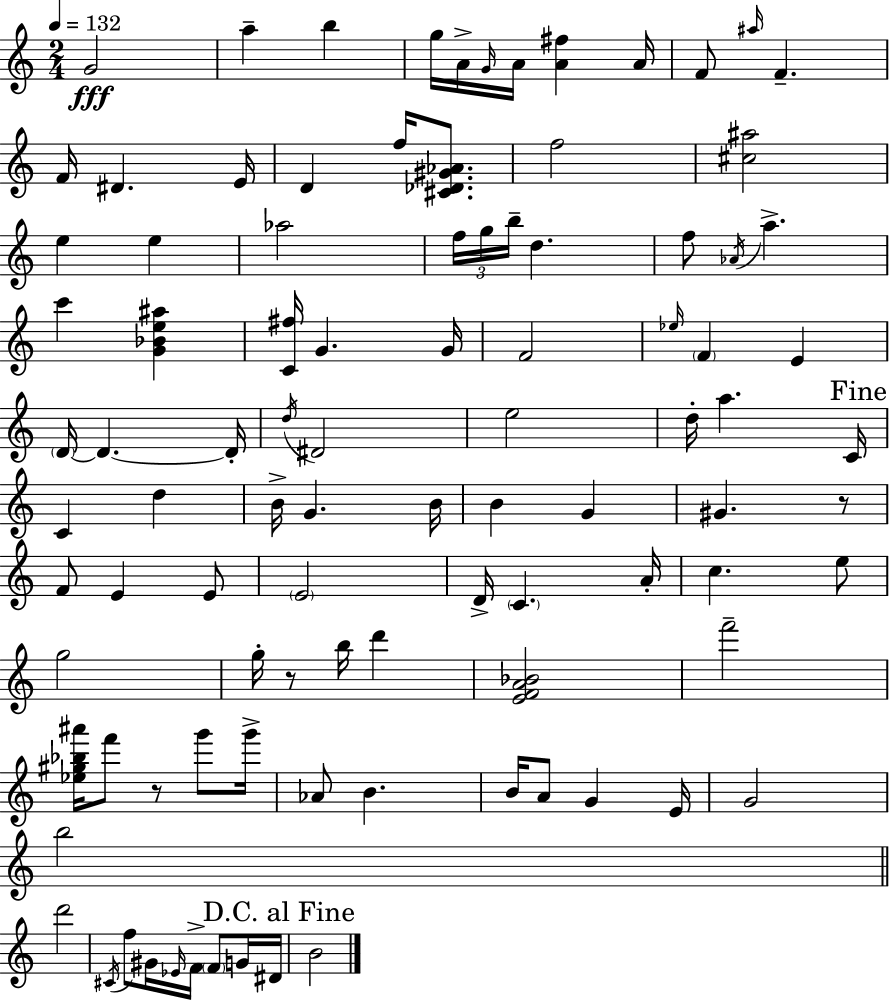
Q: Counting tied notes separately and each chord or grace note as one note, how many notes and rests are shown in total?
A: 96